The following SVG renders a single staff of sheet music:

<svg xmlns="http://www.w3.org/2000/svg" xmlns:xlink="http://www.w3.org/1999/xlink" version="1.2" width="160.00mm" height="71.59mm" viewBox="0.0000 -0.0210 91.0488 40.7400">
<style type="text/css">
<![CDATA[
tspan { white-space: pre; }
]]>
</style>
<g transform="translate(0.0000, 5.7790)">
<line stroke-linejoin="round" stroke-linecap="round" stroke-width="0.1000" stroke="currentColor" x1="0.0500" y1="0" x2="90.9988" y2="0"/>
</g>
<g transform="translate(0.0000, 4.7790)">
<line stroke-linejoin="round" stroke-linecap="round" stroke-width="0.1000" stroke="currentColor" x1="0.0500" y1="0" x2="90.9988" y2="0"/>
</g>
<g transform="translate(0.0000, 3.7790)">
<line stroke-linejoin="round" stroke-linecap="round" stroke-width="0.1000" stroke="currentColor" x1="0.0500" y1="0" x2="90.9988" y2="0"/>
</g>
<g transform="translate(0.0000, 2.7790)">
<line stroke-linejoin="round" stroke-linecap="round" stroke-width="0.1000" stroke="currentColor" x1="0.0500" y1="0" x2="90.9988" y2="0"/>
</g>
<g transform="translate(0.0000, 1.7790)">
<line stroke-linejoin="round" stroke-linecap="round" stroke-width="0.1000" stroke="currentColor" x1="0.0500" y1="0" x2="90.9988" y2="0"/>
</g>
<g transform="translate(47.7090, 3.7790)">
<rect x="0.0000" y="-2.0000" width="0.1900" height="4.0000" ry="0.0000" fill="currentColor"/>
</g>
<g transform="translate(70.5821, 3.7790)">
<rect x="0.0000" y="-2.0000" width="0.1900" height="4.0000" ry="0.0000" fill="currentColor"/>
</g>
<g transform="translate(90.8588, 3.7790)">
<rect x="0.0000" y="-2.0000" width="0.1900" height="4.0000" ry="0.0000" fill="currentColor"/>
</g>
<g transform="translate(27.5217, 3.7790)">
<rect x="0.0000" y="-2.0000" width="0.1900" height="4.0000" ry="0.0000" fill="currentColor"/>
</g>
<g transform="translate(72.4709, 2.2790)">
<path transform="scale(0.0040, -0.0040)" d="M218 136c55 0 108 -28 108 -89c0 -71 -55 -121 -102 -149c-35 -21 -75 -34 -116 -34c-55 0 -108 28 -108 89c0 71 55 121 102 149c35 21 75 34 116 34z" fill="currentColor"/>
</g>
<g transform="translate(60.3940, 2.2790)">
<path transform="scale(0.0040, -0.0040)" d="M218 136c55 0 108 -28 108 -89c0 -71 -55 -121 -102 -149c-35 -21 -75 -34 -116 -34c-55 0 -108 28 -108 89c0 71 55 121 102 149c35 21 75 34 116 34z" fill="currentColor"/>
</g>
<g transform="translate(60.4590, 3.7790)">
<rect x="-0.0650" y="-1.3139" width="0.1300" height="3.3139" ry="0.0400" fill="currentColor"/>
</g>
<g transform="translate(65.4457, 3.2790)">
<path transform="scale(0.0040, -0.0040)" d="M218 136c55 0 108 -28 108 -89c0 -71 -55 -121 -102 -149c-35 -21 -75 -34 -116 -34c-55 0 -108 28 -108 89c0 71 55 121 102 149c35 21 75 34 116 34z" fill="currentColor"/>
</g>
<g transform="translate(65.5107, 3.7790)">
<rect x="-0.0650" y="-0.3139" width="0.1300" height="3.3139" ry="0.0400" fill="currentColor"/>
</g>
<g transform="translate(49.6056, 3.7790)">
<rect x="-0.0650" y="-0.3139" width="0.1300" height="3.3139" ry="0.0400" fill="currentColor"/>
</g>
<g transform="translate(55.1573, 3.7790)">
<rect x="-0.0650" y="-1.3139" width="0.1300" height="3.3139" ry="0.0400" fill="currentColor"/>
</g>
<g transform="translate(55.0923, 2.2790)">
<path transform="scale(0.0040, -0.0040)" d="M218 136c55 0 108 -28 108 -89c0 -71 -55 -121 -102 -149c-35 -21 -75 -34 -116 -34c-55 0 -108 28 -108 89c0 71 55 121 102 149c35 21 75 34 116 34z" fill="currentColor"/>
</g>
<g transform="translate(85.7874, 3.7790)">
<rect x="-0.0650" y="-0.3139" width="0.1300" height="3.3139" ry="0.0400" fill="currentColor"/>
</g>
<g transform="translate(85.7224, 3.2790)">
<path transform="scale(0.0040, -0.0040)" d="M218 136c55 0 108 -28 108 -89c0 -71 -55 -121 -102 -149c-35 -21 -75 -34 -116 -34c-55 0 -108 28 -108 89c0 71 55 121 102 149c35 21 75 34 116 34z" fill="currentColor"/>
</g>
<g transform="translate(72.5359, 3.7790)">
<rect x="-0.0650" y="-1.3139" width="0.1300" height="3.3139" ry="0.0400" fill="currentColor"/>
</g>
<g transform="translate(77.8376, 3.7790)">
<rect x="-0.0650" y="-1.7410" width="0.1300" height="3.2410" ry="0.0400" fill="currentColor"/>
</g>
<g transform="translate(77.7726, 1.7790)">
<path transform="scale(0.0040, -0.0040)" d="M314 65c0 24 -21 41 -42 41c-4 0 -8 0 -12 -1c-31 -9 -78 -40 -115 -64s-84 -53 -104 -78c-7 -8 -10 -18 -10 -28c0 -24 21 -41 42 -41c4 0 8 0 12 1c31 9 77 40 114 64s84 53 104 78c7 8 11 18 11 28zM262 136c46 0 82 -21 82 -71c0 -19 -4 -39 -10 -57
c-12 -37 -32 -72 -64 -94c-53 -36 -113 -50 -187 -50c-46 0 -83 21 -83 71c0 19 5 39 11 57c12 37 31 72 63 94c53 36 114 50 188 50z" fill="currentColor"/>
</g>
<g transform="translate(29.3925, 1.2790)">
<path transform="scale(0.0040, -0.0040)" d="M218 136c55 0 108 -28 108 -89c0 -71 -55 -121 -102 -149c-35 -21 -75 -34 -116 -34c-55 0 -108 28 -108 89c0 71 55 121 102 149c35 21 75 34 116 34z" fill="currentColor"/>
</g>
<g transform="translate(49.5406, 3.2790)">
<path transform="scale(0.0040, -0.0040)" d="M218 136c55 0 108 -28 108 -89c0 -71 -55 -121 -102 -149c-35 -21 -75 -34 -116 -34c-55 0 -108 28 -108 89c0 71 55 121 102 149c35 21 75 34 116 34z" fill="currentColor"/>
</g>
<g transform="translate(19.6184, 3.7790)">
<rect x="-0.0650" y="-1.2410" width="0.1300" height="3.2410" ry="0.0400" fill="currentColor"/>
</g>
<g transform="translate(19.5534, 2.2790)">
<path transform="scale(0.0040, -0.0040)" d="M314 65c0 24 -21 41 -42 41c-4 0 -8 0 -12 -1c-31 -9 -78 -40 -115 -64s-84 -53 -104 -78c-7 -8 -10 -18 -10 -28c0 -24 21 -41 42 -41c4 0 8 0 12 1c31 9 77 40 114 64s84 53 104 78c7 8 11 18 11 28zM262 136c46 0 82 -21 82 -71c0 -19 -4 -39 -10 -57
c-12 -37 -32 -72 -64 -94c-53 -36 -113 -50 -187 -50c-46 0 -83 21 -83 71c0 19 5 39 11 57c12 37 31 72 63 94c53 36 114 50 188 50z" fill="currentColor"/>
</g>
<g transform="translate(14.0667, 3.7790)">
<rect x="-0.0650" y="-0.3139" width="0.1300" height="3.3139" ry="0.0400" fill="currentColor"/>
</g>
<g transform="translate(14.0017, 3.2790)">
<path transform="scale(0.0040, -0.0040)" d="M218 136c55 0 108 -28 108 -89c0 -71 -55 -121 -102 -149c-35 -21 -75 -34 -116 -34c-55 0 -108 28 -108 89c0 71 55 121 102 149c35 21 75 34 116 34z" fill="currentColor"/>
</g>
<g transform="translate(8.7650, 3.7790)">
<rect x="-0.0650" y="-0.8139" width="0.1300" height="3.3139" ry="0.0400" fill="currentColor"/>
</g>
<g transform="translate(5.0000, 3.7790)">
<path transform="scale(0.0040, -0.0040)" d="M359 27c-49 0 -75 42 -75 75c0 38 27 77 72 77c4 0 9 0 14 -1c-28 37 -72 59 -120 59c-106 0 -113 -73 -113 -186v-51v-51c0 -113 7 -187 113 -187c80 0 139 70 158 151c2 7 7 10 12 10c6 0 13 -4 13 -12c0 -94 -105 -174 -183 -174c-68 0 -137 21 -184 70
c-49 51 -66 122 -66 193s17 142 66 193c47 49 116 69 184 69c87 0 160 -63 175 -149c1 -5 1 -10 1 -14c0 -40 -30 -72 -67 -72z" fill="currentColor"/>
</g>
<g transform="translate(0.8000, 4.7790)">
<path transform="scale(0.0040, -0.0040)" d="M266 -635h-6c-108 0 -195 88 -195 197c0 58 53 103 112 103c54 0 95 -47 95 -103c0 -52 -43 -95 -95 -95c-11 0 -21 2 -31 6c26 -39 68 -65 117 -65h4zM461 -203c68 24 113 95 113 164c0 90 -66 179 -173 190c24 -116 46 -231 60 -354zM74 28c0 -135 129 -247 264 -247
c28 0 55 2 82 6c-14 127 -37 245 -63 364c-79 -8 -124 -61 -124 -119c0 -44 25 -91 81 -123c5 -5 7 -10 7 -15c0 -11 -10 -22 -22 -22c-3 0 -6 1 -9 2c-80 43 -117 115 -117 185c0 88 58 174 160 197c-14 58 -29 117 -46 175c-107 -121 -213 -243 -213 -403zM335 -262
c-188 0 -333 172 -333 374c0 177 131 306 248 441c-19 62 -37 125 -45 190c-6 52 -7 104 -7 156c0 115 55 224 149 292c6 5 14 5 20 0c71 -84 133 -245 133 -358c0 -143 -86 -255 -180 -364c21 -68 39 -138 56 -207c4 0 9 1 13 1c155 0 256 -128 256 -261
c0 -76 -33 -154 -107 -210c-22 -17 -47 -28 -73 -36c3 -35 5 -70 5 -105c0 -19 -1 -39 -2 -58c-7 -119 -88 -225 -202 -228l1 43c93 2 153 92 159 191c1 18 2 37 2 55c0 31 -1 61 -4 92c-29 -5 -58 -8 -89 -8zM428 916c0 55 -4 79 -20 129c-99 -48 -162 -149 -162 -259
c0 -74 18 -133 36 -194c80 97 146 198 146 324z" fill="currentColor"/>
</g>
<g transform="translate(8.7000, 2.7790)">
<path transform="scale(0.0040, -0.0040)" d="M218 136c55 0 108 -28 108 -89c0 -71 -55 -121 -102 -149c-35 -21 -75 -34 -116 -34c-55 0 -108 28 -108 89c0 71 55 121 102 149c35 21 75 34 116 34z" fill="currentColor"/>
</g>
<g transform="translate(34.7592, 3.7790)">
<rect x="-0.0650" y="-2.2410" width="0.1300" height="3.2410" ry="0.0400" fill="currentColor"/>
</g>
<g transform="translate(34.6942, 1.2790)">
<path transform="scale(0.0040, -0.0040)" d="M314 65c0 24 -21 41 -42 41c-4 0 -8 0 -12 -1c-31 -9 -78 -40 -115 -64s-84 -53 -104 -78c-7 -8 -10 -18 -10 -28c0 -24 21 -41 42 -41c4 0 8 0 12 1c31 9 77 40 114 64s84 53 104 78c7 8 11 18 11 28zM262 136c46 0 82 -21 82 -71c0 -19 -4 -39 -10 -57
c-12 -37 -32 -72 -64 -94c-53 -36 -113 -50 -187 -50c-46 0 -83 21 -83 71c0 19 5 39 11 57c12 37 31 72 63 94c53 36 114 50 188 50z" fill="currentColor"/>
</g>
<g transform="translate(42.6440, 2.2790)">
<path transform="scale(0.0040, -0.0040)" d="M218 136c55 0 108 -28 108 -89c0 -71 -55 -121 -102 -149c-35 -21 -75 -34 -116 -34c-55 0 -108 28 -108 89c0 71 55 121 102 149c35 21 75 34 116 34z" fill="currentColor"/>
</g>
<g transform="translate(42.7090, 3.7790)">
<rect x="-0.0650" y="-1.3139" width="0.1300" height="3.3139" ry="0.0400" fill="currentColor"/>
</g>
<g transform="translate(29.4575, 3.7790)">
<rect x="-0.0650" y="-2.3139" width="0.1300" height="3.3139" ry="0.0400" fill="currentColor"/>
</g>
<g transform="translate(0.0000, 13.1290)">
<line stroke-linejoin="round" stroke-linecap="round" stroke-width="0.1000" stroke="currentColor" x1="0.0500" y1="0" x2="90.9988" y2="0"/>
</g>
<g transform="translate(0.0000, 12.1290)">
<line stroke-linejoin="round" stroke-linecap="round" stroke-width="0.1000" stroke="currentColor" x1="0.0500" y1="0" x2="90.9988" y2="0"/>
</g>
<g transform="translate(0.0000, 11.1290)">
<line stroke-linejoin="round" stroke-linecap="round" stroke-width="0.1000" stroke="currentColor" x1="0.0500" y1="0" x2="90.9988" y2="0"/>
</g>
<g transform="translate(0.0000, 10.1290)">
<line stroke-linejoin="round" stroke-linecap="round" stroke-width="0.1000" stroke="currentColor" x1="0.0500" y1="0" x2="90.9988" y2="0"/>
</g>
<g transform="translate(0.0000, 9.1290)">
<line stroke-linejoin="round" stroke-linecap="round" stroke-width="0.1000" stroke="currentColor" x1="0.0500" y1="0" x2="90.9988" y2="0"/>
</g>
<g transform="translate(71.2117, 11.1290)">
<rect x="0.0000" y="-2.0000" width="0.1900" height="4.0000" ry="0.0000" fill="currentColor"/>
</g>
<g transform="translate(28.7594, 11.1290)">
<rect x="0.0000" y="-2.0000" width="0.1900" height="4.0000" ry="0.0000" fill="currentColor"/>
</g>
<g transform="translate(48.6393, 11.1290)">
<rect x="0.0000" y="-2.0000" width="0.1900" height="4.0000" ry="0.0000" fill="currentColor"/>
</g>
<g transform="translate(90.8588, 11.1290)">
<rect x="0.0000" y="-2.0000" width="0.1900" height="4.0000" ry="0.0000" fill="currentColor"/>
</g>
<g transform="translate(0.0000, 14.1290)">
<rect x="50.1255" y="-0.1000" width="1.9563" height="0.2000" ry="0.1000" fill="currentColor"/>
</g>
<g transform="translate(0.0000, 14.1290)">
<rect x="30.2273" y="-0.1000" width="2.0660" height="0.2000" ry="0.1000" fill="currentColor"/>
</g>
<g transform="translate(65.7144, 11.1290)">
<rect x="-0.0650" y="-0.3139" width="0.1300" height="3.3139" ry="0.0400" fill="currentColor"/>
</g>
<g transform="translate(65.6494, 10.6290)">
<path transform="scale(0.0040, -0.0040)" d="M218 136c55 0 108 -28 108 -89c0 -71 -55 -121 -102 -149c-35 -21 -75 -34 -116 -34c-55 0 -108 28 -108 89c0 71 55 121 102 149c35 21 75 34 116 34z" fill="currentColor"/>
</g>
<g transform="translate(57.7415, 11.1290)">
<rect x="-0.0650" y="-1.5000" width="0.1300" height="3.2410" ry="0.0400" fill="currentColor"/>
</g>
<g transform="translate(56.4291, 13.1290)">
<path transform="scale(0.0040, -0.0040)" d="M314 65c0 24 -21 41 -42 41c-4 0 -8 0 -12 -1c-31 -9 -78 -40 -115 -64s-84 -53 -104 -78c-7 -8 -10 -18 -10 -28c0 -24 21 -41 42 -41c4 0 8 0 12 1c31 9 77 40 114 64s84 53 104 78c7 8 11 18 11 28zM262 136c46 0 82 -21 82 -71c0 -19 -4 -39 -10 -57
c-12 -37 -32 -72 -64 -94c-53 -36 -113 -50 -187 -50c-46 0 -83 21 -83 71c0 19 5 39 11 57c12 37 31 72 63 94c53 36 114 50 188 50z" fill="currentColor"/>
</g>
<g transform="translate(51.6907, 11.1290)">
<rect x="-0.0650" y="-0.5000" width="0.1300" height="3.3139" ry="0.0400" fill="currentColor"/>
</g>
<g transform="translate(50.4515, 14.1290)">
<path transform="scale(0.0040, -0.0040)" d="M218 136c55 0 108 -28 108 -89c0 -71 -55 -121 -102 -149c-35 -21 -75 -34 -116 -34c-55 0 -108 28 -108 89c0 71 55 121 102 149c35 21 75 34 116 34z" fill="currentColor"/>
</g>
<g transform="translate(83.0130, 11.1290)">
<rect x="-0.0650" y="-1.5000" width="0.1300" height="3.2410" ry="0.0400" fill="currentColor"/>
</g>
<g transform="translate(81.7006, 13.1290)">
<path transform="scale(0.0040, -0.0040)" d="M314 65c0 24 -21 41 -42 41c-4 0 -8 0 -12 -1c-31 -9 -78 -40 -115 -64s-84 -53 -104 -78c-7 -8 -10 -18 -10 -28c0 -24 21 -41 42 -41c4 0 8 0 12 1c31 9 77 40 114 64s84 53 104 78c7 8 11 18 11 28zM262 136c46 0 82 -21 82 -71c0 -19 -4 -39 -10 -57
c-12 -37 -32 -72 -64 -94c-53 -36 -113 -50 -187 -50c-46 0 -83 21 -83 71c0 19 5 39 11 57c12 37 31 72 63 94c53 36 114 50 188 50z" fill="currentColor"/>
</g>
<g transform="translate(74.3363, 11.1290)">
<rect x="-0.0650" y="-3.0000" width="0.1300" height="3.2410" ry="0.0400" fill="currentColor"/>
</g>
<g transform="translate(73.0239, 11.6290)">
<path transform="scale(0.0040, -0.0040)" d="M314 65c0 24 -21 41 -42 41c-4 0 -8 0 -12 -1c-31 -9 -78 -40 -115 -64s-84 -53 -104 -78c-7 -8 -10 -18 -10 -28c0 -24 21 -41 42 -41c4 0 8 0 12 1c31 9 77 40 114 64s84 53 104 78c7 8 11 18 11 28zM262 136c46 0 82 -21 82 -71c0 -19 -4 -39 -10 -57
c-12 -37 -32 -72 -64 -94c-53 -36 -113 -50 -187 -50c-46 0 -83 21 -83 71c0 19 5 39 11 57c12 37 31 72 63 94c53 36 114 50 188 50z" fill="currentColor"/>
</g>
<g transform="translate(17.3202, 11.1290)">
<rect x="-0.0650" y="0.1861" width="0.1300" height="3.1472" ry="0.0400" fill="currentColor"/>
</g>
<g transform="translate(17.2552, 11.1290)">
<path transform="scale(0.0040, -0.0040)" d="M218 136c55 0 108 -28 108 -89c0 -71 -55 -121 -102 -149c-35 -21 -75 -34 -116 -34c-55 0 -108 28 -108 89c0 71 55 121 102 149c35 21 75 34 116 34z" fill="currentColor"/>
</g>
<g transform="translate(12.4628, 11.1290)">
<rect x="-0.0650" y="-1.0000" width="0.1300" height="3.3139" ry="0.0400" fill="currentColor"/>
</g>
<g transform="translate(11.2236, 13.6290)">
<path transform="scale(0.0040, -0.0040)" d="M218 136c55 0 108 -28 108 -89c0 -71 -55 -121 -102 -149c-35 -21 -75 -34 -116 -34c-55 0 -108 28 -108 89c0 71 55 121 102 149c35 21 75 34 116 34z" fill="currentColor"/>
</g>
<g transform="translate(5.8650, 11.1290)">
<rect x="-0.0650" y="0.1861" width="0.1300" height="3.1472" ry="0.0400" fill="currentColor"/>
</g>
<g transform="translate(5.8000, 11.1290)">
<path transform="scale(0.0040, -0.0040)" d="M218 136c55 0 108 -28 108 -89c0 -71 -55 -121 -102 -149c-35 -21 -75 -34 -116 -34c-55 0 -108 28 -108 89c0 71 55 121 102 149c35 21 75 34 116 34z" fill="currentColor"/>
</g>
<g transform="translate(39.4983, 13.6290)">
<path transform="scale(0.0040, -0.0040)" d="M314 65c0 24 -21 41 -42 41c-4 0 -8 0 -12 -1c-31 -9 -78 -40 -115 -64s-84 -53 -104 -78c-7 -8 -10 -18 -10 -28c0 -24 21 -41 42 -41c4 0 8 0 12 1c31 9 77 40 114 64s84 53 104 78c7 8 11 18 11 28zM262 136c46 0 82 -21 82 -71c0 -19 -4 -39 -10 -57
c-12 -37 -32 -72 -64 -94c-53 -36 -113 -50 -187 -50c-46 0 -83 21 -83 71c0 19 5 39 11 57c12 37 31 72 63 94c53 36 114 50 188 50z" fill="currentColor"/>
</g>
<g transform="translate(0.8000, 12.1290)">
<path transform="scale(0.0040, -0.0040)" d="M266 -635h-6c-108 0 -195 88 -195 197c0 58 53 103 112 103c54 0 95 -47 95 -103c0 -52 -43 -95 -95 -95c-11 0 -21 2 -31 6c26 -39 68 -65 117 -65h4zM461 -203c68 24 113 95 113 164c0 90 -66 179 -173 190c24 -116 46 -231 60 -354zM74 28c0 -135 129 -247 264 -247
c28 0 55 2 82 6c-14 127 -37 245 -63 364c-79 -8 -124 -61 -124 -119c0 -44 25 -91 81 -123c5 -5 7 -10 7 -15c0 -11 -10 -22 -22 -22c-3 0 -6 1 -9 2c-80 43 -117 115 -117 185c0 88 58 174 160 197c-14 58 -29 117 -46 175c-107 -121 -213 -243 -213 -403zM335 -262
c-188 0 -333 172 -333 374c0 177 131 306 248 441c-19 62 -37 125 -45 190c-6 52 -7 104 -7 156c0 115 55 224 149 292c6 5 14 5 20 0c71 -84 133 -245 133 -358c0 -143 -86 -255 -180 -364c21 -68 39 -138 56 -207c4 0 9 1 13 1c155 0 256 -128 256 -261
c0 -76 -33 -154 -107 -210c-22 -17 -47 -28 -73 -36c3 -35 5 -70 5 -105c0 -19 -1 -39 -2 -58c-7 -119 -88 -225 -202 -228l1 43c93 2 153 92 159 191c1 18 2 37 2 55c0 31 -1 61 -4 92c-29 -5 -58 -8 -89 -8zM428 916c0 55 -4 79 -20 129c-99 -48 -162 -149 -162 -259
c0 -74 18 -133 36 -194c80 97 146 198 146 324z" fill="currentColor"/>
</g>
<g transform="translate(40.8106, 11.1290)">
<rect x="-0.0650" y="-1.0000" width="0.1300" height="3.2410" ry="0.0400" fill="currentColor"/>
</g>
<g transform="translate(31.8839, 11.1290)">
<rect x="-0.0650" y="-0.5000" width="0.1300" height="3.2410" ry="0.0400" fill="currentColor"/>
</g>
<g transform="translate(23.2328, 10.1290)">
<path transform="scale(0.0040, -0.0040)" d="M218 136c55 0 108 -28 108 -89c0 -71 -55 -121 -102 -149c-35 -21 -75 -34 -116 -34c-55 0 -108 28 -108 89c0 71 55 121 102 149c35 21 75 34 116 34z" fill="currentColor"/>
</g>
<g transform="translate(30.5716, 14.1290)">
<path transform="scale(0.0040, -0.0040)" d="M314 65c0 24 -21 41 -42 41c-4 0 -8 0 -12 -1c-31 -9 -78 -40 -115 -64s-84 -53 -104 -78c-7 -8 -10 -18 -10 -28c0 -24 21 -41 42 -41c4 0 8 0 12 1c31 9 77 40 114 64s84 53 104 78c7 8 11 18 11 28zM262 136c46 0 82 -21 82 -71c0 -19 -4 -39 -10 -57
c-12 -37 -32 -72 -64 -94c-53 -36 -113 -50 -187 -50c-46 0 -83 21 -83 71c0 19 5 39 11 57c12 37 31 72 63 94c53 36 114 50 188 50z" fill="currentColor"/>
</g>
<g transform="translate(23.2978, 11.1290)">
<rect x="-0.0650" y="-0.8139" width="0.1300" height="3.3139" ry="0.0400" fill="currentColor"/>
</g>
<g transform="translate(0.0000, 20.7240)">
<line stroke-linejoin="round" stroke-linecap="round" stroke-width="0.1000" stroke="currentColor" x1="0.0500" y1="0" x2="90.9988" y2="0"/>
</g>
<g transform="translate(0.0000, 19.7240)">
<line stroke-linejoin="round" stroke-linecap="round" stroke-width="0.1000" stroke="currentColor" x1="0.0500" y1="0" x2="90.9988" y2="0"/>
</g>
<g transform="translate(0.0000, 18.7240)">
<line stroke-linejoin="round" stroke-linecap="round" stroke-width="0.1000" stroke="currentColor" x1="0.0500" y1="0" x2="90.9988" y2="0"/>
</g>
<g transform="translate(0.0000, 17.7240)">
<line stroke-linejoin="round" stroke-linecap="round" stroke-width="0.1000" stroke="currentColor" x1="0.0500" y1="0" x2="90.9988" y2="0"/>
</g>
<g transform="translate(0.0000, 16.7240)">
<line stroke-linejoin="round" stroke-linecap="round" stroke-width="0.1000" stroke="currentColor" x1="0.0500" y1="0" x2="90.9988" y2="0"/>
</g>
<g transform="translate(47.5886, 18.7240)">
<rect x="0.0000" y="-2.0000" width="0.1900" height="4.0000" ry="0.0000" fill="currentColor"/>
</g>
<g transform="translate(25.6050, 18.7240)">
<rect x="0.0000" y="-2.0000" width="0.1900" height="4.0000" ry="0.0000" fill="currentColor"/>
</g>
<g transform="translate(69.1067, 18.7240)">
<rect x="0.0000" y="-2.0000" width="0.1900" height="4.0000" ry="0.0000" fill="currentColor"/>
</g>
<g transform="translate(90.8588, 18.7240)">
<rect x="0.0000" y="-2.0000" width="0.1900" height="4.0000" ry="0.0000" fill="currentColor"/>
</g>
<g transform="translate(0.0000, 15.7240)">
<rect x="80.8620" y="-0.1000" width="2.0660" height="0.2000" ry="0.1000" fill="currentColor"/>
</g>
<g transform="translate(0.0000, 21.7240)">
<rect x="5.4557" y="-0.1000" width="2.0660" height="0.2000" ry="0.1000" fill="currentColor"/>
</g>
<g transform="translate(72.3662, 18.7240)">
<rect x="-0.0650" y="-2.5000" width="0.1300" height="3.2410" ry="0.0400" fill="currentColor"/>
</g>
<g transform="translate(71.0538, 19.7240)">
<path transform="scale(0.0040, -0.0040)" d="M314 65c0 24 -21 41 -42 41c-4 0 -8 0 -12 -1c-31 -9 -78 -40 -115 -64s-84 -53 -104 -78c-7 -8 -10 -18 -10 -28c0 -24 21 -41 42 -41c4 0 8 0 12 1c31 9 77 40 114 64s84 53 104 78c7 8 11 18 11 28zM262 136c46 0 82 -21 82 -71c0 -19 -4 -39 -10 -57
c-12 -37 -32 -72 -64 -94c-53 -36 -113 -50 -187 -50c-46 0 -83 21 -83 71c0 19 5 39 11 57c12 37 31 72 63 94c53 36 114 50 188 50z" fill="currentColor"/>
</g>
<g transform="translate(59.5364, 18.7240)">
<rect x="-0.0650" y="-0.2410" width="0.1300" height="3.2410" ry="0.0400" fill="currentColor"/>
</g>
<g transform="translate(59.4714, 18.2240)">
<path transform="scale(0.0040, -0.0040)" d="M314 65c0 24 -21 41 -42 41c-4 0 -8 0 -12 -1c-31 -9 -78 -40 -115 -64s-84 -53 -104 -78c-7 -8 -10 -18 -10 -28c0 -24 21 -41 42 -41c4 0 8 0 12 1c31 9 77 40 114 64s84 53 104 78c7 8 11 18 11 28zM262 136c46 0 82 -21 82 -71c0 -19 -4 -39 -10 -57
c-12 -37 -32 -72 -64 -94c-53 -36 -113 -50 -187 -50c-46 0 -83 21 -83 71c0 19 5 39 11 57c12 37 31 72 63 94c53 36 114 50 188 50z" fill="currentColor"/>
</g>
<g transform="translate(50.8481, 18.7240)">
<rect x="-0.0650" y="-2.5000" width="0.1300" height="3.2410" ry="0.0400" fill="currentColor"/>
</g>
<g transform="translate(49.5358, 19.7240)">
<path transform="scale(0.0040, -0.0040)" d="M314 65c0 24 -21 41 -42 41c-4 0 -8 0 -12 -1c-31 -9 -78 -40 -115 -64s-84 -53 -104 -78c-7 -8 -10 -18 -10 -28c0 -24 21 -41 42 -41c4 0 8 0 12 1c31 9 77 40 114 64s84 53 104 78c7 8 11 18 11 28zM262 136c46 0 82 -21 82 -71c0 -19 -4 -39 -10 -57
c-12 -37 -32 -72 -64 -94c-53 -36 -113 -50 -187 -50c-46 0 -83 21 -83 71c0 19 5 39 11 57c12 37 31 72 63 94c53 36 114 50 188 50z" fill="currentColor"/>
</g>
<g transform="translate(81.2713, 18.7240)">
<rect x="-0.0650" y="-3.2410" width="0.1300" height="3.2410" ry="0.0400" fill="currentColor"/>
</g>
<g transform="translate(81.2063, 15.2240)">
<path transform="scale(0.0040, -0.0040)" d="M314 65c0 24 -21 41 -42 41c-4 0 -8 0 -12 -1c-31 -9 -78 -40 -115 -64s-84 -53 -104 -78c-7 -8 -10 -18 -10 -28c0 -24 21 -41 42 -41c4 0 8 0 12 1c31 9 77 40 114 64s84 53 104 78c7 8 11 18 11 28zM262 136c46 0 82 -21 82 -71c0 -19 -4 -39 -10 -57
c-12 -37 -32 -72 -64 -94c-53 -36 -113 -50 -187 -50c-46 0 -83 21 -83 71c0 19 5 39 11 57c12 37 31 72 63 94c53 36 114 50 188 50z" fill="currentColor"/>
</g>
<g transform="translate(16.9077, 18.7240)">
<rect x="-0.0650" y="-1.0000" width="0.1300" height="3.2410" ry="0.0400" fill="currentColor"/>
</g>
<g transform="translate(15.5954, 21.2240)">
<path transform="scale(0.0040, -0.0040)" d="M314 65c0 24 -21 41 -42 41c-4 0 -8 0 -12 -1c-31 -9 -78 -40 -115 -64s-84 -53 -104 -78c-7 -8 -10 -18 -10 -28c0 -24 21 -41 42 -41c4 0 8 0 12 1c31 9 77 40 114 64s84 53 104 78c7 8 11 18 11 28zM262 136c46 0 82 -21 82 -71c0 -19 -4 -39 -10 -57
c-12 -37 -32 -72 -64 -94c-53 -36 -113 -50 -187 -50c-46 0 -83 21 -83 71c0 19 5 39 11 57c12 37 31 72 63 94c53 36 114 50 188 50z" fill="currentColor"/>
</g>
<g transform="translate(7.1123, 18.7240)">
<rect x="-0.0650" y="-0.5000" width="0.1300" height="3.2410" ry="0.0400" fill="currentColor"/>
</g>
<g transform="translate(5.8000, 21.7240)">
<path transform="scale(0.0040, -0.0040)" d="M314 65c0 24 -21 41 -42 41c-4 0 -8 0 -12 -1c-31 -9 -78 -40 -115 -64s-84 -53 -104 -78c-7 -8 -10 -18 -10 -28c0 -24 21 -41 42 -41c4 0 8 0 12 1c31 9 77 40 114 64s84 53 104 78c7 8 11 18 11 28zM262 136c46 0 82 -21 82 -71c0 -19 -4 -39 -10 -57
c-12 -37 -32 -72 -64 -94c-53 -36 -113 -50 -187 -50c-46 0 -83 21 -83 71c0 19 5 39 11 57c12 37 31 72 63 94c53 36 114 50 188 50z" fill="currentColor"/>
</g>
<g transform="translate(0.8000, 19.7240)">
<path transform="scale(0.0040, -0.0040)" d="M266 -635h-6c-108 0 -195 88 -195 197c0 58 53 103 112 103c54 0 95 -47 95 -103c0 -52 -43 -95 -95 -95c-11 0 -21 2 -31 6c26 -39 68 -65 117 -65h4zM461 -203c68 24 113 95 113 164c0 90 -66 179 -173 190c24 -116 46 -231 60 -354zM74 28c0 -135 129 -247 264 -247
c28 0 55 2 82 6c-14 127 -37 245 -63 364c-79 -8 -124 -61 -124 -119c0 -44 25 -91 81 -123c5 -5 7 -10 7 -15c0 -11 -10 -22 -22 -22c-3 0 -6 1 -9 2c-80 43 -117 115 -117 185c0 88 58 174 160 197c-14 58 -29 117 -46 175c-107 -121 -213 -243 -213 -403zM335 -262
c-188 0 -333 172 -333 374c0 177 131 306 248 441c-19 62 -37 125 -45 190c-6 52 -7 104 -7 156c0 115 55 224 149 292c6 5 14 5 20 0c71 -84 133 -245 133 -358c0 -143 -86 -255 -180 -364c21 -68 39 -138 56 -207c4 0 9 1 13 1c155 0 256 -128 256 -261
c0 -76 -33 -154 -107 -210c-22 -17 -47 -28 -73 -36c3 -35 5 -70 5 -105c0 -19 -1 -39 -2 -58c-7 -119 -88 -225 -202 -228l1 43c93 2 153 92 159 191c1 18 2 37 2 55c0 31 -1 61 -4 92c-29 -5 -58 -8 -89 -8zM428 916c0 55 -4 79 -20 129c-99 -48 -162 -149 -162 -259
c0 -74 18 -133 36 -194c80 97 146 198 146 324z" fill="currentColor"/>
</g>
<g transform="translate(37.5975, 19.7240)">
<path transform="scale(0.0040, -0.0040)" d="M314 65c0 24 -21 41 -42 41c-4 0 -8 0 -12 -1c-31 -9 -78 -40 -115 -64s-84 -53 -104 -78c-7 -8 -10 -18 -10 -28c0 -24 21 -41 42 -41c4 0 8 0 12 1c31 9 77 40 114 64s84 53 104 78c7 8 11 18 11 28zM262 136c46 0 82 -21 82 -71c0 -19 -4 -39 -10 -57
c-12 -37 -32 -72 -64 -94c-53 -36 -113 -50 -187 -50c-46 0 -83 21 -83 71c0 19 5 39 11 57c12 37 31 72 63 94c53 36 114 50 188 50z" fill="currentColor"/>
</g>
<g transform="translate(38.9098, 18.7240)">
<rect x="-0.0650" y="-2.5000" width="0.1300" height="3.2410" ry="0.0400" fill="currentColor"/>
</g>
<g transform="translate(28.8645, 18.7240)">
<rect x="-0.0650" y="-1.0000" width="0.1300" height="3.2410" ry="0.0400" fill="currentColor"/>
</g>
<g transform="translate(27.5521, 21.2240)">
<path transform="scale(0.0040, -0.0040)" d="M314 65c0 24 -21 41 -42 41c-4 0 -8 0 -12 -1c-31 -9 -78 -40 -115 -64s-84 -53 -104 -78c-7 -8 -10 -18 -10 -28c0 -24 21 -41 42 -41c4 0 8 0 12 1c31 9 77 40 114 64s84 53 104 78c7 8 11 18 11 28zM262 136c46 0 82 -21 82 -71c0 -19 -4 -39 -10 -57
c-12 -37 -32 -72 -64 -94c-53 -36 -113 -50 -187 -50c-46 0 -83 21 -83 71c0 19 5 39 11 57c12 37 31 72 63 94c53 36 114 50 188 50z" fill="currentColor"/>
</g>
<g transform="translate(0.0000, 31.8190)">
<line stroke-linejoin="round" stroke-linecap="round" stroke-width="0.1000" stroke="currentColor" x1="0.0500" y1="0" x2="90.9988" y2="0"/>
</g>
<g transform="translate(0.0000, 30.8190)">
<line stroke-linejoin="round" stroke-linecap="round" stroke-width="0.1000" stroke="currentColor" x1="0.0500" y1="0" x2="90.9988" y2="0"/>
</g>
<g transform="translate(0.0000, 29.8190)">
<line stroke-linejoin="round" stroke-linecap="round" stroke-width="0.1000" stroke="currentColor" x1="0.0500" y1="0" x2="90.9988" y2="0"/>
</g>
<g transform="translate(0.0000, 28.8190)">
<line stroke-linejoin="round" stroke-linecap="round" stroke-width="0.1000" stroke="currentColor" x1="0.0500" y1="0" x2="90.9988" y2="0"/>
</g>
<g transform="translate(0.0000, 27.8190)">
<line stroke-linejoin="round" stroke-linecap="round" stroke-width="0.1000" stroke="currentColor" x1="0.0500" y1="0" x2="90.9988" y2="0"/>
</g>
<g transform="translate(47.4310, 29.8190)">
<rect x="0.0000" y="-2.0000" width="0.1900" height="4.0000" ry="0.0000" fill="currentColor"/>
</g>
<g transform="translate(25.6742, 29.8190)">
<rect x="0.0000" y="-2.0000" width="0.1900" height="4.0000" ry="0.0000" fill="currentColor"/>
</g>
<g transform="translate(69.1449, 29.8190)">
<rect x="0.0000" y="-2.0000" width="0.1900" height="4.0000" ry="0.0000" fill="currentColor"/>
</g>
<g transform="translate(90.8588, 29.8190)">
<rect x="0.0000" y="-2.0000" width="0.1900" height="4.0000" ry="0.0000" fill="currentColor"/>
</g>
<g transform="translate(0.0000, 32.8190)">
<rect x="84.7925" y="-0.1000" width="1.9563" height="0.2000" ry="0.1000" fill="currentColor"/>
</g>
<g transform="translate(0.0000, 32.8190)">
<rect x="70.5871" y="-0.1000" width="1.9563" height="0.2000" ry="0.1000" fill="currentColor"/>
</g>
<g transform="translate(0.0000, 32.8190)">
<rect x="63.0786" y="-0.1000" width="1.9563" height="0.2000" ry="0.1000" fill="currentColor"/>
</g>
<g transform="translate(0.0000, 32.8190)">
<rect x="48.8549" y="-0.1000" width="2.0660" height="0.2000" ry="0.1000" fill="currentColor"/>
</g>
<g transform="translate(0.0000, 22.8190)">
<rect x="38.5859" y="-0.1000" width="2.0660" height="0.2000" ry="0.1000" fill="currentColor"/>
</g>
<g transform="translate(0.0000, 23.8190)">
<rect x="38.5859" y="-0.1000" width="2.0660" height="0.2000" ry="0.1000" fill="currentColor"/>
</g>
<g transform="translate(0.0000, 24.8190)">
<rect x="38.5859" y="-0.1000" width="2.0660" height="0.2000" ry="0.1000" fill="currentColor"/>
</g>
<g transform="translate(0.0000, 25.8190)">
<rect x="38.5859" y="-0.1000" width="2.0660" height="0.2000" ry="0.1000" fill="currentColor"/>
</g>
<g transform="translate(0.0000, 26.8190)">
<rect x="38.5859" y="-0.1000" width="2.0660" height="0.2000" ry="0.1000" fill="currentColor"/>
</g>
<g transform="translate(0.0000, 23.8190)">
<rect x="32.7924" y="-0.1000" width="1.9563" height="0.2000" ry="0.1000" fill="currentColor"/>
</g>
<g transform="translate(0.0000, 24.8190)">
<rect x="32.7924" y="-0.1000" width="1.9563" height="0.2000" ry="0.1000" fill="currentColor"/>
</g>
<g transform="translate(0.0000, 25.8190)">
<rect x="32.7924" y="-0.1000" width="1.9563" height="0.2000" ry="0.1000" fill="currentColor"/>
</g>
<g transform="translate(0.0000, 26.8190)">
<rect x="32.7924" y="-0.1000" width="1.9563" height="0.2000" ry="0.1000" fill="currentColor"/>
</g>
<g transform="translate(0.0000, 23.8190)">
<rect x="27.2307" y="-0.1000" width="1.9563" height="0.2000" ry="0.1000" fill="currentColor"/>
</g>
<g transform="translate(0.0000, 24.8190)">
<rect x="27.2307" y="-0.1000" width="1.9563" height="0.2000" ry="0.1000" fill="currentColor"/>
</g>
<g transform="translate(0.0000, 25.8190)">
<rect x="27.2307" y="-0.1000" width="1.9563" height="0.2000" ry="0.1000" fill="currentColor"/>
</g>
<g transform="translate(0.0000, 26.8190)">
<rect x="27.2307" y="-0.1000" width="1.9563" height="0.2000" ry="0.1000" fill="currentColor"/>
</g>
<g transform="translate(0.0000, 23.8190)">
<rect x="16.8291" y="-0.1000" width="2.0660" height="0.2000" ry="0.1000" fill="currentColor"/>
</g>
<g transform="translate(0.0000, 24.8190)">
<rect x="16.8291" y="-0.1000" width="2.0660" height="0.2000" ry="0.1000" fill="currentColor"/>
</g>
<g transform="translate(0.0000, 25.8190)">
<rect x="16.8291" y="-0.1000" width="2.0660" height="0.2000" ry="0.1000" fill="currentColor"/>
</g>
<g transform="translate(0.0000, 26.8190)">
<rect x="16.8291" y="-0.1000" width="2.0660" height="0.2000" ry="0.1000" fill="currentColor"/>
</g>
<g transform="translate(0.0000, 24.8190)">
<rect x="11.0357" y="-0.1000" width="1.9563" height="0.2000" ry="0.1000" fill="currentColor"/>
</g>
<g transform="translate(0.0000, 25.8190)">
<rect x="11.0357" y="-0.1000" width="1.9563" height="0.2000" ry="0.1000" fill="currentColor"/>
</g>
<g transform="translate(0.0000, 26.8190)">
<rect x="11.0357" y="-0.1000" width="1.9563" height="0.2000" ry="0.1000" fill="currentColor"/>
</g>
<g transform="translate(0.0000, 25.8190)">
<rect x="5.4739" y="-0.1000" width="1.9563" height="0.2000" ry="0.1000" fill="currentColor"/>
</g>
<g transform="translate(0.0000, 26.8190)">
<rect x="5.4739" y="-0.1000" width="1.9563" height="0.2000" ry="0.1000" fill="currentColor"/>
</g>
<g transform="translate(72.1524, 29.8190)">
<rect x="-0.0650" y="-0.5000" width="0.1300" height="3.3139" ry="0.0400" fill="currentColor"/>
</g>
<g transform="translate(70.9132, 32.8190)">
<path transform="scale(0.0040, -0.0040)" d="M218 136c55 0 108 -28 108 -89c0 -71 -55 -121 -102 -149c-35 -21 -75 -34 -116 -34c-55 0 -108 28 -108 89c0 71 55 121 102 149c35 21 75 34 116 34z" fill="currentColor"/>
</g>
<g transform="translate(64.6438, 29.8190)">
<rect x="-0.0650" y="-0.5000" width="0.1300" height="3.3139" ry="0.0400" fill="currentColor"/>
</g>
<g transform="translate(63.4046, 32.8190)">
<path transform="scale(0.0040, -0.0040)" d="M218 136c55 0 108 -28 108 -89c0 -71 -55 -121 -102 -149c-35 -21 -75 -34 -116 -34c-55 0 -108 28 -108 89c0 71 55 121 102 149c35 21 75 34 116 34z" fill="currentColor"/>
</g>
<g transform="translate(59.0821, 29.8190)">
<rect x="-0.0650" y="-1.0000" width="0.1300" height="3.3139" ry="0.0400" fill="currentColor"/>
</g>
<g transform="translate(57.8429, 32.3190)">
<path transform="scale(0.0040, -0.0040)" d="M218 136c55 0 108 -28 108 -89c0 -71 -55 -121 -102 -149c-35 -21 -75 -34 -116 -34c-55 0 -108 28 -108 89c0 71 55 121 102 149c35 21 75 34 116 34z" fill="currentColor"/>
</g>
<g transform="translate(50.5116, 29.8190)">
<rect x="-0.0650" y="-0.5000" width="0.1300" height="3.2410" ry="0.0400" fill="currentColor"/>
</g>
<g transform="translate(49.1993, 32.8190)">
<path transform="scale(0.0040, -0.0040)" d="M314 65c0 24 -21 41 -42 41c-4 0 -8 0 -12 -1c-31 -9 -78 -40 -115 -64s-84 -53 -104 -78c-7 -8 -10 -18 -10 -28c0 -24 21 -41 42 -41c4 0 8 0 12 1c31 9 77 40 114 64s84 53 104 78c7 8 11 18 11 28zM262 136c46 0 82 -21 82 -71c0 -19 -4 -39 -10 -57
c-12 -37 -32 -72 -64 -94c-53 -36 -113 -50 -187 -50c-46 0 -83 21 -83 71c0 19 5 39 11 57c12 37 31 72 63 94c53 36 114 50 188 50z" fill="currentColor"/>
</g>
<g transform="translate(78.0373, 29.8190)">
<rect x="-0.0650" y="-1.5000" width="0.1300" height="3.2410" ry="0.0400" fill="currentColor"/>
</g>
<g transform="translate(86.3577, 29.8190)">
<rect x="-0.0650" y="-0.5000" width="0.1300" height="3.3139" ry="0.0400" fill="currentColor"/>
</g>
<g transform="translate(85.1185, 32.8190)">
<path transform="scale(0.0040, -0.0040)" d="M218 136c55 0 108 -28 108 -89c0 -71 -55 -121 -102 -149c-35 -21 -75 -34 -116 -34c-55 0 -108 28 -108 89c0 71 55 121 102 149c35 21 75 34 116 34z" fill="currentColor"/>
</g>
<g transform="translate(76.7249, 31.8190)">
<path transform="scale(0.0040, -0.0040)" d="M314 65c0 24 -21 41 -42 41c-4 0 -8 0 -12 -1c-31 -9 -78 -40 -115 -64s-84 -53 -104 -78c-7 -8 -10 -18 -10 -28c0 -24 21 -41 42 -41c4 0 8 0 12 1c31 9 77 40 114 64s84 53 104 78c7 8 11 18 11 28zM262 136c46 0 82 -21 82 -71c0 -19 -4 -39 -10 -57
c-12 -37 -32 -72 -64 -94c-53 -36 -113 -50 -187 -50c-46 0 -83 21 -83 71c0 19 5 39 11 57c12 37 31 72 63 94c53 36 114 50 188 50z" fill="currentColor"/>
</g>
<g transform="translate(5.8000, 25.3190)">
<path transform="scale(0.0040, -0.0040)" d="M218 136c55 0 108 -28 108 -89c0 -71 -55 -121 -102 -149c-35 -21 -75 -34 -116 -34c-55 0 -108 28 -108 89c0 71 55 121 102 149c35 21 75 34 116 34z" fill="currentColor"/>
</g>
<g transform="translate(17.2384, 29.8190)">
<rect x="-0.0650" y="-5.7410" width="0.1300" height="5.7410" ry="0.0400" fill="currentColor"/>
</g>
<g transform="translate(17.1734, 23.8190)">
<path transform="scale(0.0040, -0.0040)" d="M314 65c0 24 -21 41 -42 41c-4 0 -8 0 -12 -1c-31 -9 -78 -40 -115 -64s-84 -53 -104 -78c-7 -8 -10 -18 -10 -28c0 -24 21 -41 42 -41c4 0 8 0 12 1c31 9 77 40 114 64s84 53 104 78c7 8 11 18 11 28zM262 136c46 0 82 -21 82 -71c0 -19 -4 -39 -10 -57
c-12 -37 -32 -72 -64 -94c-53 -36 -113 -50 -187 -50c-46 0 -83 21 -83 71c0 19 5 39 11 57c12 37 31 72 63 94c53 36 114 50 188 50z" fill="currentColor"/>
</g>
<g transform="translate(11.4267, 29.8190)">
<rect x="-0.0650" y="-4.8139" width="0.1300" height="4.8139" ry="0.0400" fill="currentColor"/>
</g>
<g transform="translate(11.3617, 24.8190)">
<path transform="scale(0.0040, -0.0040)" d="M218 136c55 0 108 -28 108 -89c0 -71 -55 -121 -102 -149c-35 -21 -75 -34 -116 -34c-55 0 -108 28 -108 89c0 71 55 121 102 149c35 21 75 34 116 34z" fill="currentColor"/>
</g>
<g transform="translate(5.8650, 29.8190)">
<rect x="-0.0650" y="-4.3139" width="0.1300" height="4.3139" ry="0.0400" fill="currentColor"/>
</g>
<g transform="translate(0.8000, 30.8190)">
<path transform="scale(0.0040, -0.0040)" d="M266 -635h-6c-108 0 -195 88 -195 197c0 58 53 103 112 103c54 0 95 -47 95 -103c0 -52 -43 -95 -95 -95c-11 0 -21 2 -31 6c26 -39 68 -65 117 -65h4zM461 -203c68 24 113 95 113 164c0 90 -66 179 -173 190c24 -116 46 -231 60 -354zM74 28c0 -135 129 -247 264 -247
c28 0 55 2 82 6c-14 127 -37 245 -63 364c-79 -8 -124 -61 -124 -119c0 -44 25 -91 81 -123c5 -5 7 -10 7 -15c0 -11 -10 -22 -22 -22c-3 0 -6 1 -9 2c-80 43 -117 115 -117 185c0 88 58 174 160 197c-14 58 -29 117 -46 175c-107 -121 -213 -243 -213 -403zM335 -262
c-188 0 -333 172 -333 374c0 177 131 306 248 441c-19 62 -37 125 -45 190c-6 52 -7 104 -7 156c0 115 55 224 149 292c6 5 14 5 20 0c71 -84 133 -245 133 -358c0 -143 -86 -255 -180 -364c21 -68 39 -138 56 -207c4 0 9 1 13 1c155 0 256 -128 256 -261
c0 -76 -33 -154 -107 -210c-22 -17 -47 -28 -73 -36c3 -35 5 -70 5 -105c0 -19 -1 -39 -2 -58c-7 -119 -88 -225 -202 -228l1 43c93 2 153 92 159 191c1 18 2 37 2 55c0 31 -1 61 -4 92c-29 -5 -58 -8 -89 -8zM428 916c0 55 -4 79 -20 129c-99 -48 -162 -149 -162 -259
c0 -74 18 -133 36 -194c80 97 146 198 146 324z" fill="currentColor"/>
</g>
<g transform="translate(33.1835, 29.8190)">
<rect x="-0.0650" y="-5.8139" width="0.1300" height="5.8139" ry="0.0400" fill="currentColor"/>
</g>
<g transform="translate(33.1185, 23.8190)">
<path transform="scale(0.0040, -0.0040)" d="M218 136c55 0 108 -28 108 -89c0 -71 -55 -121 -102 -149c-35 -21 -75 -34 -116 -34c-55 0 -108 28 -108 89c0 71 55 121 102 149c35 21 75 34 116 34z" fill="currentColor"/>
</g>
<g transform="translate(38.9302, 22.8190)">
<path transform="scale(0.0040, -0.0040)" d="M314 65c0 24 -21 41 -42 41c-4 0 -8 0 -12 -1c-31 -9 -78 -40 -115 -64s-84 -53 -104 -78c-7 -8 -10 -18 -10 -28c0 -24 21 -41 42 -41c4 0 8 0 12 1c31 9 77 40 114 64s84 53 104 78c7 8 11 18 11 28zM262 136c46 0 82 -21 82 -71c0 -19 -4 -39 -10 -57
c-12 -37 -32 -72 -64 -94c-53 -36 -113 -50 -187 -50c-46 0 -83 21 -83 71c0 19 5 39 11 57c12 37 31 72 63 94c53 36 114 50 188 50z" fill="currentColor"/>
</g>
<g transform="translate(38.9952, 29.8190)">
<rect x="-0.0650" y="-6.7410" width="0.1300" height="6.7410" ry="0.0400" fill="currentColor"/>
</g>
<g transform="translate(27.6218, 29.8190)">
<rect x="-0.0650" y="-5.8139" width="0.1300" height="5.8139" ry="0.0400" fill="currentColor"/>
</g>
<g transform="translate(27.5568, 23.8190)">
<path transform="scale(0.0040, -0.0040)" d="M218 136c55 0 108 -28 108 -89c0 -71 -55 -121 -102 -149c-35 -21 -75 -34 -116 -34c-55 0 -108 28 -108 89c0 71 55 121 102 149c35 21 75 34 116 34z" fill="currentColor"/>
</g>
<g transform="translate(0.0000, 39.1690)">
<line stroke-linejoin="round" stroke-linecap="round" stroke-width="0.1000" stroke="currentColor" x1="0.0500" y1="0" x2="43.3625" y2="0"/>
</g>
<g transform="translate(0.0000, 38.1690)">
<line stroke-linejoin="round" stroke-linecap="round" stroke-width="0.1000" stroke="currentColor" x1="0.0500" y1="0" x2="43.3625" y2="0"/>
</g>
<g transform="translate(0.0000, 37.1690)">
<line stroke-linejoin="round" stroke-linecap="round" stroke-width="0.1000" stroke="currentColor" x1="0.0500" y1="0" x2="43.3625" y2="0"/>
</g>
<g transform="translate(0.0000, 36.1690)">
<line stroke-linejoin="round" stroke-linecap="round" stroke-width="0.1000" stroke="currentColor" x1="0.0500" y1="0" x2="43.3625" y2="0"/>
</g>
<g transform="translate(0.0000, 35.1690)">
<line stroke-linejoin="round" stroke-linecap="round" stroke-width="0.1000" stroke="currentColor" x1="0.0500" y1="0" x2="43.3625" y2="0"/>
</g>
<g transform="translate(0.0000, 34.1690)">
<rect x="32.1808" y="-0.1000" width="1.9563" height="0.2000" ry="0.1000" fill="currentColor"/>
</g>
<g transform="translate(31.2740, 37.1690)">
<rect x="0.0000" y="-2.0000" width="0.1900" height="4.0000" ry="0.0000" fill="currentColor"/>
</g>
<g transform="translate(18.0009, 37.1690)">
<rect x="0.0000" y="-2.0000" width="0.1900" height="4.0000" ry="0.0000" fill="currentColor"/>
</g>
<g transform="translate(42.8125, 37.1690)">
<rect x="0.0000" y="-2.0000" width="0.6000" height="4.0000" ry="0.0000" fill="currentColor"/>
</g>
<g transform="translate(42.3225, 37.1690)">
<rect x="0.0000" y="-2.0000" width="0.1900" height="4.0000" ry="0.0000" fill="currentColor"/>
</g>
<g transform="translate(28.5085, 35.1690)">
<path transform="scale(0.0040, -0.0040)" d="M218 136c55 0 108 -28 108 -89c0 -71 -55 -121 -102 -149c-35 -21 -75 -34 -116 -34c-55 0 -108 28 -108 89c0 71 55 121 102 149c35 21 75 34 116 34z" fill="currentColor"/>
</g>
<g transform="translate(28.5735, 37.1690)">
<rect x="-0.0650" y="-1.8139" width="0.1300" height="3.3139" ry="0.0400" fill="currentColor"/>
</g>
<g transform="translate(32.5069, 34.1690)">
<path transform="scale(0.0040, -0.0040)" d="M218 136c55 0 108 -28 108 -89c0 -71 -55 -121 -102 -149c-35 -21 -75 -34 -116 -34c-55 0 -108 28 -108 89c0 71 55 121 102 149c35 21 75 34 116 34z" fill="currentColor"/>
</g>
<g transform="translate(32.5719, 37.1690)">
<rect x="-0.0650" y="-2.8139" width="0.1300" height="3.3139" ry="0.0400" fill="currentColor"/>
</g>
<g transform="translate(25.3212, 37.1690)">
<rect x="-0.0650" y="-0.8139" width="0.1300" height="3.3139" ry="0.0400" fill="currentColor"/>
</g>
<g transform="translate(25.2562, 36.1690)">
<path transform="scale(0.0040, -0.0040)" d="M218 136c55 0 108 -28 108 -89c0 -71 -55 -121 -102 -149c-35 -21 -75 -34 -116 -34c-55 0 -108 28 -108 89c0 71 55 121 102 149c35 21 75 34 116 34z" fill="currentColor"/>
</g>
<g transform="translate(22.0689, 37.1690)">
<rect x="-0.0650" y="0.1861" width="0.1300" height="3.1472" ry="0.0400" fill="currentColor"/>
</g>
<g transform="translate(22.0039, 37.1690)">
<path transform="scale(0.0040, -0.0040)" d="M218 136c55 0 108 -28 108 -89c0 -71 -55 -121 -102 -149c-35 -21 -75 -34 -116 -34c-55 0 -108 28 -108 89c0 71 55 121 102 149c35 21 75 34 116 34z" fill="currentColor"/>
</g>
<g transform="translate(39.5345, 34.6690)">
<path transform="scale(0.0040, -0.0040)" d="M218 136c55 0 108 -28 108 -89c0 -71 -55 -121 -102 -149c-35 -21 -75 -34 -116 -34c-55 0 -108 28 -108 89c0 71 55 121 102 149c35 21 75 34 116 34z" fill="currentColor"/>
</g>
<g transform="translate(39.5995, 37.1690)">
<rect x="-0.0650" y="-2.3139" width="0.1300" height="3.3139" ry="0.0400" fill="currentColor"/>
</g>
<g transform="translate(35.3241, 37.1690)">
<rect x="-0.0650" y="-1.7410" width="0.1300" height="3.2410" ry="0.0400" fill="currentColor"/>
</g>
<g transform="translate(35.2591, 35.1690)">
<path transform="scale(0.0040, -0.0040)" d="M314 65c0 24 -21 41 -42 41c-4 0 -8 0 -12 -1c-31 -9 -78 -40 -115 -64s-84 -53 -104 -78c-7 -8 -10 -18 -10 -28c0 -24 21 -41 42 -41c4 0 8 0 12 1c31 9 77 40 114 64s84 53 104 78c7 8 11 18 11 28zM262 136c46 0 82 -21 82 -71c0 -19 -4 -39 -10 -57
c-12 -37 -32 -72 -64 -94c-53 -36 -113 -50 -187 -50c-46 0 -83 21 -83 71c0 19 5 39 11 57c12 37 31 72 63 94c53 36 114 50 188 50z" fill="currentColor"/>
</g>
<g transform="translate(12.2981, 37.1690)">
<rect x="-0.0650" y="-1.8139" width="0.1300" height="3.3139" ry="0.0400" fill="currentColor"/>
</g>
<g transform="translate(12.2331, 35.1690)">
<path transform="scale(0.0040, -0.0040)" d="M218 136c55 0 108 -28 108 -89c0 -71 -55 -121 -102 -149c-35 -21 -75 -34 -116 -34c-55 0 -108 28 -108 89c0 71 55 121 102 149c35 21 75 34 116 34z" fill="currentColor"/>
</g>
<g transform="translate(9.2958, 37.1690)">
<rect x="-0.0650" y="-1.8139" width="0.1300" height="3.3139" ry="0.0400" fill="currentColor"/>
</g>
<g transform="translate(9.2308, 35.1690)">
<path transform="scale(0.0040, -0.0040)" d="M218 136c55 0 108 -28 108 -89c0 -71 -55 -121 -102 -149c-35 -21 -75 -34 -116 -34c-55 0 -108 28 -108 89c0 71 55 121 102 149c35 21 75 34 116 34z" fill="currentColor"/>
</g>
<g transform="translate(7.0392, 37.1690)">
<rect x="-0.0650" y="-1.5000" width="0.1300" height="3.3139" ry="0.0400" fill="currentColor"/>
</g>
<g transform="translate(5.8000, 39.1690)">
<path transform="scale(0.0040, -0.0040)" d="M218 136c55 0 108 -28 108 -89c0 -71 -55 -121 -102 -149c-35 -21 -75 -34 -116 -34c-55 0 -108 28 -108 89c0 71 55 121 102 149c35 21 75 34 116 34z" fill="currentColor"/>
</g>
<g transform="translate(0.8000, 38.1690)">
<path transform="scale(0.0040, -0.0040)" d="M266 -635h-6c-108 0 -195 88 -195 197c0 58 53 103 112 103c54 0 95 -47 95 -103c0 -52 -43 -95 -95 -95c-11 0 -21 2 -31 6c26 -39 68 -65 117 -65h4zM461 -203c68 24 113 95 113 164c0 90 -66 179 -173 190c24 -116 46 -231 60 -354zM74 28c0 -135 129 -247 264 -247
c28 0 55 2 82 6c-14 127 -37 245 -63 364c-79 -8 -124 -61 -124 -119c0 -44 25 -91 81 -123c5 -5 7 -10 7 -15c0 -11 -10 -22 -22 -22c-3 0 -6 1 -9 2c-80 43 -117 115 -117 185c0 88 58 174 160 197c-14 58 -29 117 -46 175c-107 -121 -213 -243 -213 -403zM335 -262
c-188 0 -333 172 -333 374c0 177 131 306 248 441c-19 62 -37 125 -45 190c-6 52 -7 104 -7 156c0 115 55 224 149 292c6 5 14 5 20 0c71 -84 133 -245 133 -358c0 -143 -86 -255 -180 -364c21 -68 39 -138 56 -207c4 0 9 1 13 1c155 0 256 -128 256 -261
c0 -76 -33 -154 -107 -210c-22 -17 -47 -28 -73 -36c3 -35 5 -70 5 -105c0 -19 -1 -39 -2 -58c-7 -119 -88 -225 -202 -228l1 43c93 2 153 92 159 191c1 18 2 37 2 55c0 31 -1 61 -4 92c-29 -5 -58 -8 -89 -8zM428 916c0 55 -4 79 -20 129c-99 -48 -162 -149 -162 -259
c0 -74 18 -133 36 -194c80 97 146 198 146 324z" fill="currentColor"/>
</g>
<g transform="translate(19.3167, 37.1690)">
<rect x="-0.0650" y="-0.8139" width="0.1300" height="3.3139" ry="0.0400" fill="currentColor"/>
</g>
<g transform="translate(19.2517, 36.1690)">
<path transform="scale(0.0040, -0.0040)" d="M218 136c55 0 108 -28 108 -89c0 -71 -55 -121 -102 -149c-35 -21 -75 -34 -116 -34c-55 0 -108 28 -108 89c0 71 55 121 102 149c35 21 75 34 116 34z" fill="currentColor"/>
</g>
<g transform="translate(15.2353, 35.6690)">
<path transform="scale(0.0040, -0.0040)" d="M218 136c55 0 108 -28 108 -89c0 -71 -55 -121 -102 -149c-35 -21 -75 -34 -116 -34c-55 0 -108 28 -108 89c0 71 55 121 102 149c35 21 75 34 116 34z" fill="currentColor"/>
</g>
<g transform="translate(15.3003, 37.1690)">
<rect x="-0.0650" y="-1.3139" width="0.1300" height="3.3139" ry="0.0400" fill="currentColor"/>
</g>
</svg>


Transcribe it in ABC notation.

X:1
T:
M:C
L:1/8
K:C
d2 c2 e4 | g2 g4 e2 | c2 e2 e2 c2 | e2 f4 c2 |
B2 D2 B2 d2 | C4 D4 | C2 E4 c2 | A4 E4 |
C4 D4 | D4 G4 | G4 c4 | G4 b4 |
d'2 e'2 g'4 | g'2 g'2 b'4 | C4 D2 C2 | C2 E4 C2 |
E2 f2 f2 e2 | d2 B2 d2 f2 | a2 f4 g2 |]